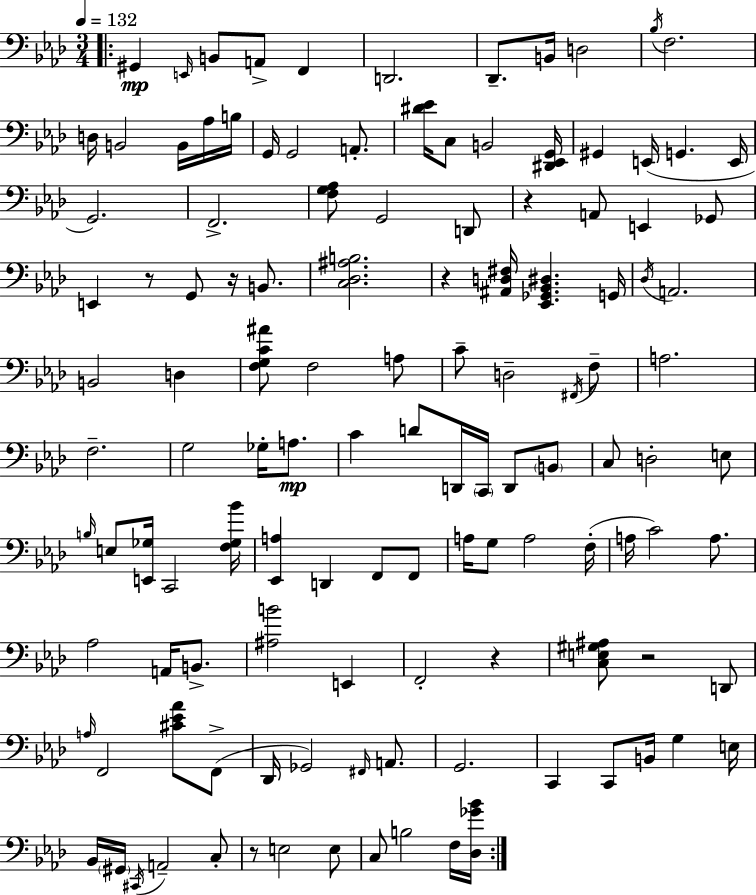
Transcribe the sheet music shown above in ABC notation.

X:1
T:
M:3/4
L:1/8
Q:1/4=132
K:Fm clef=bass
|: !mp!^G,,2 {=E,,/2} =B,, !accent!=A,, F,,2 | =D,,6 | !tenuto!D,,3/2 =B,,/2 =D,4 | {/B,/2} F,6 |
=D,/2 =B,,4 =B,,/2 A,/2 =B,/2 | G,,/2 G,,4 .=A,,3/2 | [^DE]/2 C, =B,,4 [^D,,E,,G,,]/2 | ^G,,2 (=E,,/2 =G,,3 =E,,/2 |
G,,6) | !accent!F,,6 | [F,G,A,] G,,4 =D,, | z2 =A,, =E,,2 _G,, |
=E,,2 z G,, z/2 =B,,3/2 | [C,D,^A,=B,]6 | z2 [^A,,=D,^F,]/2 [E,,_G,,B,,^D,]3 =G,,/2 | {/D,/2} =A,,6 |
=B,,4 =D,2 | [F,G,C^A] F,4 =A, | !tenuto!C !tenuto!=D,4 {/^F,,/2} !tenuto!=F, | =A,6 |
!tenuto!F,6 | G,4 ._G,/2 !mp!=A,3/2 | C2 =D =D,,/2 C,,/2 =D,, =B,, | C, .=D,4 =E, |
{=B,/2} =E, [=E,,_G,]/2 C,,4 [F,_G,_B]/2 | [E,,=A,]2 =D,,2 F,, F,, | =A,/2 G, =A,4 (.F,/2 | =A,/2 C4) =A,3/2 |
A,4 =A,,/2 !accent!=B,,3/2 | [^A,=B]4 =E,,2 | .F,,4 z2 | [C,=E,^G,^A,] z4 =D,, |
{=A,/2} F,,4 [^CE_A] (!accent!F,, | D,,/2 _G,,4) {^F,,/2} =A,,3/2 | G,,6 | C,,2 C,, =B,,/2 G,2 =E,/2 |
B,,/2 ^G,,/2 {/^C,,/2} !tenuto!=A,,4 .=C, | z =E,4 =E, | C, =B,4 F,/2 [D,_G_B]/2 :|